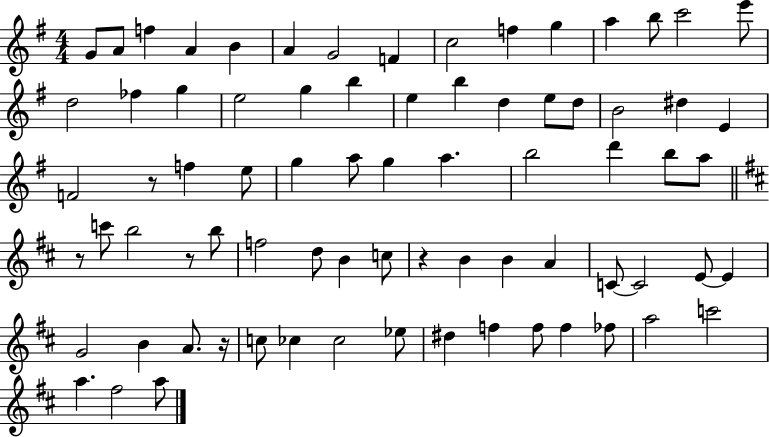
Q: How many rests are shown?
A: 5